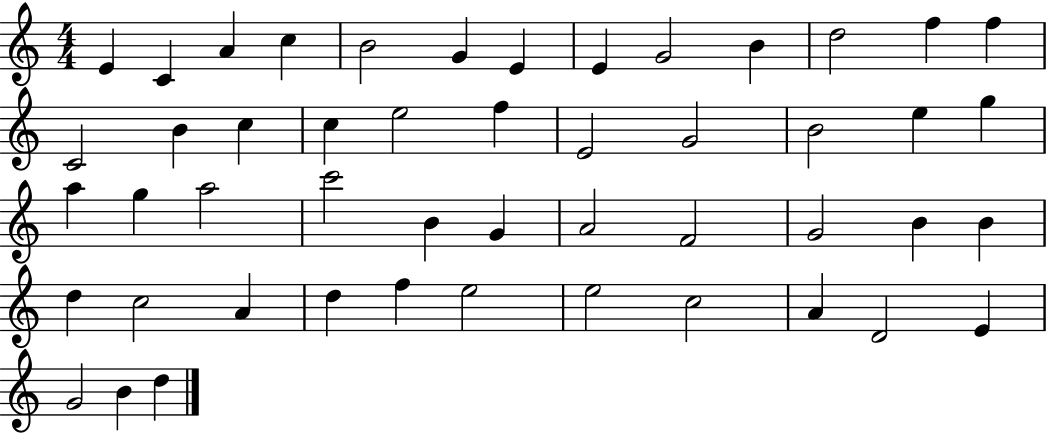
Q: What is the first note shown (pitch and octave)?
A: E4